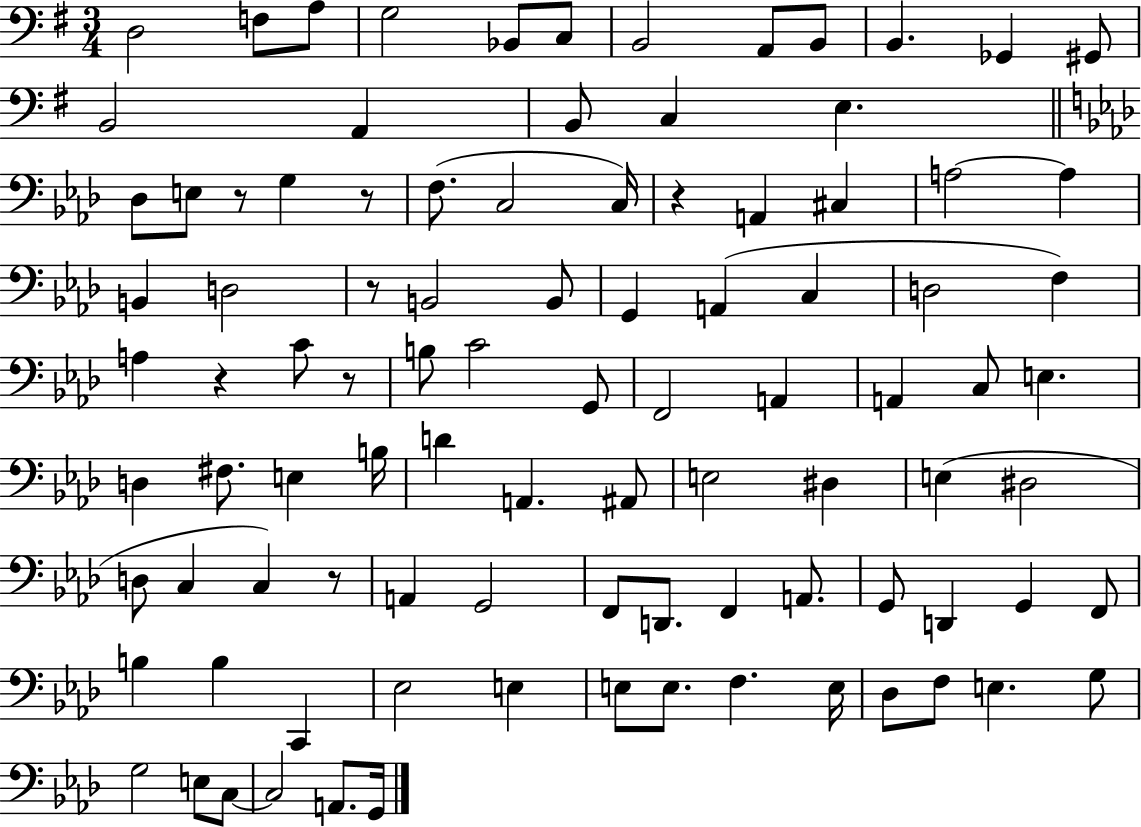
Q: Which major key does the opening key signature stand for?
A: G major